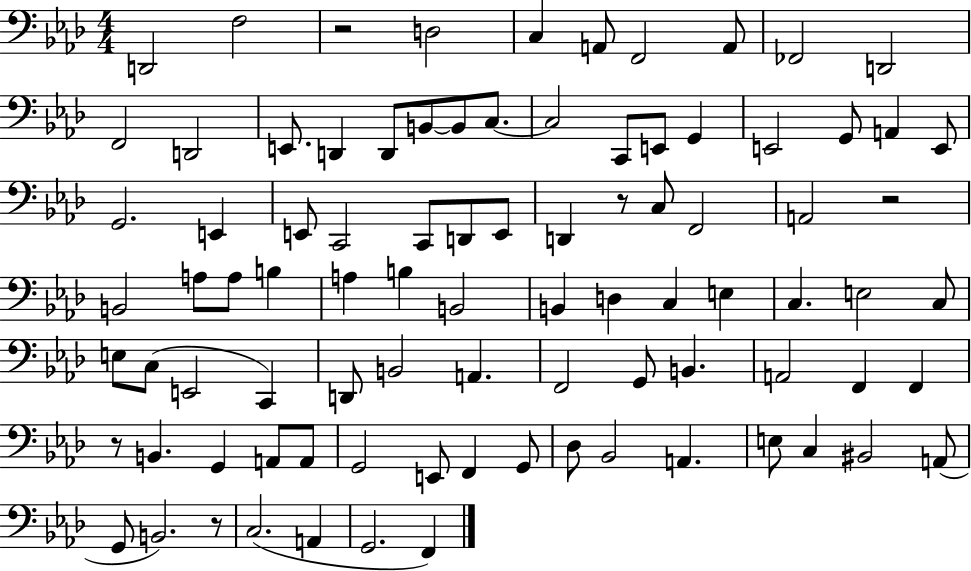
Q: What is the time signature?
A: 4/4